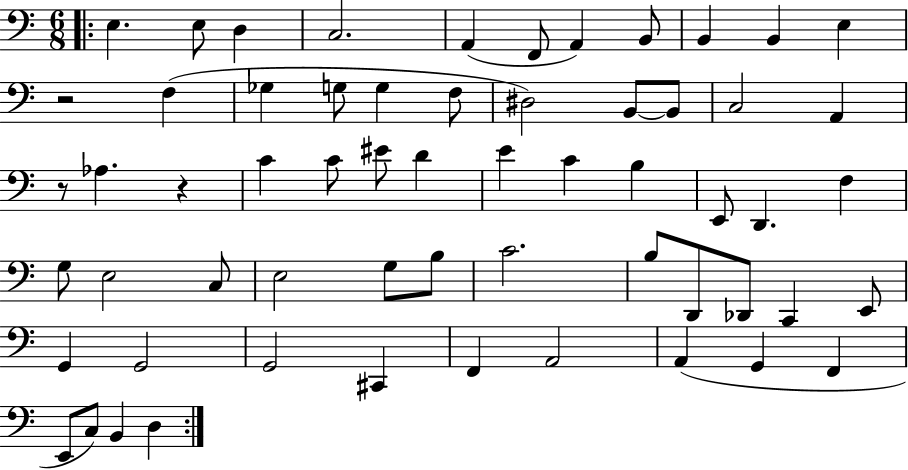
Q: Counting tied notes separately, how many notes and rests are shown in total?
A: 60